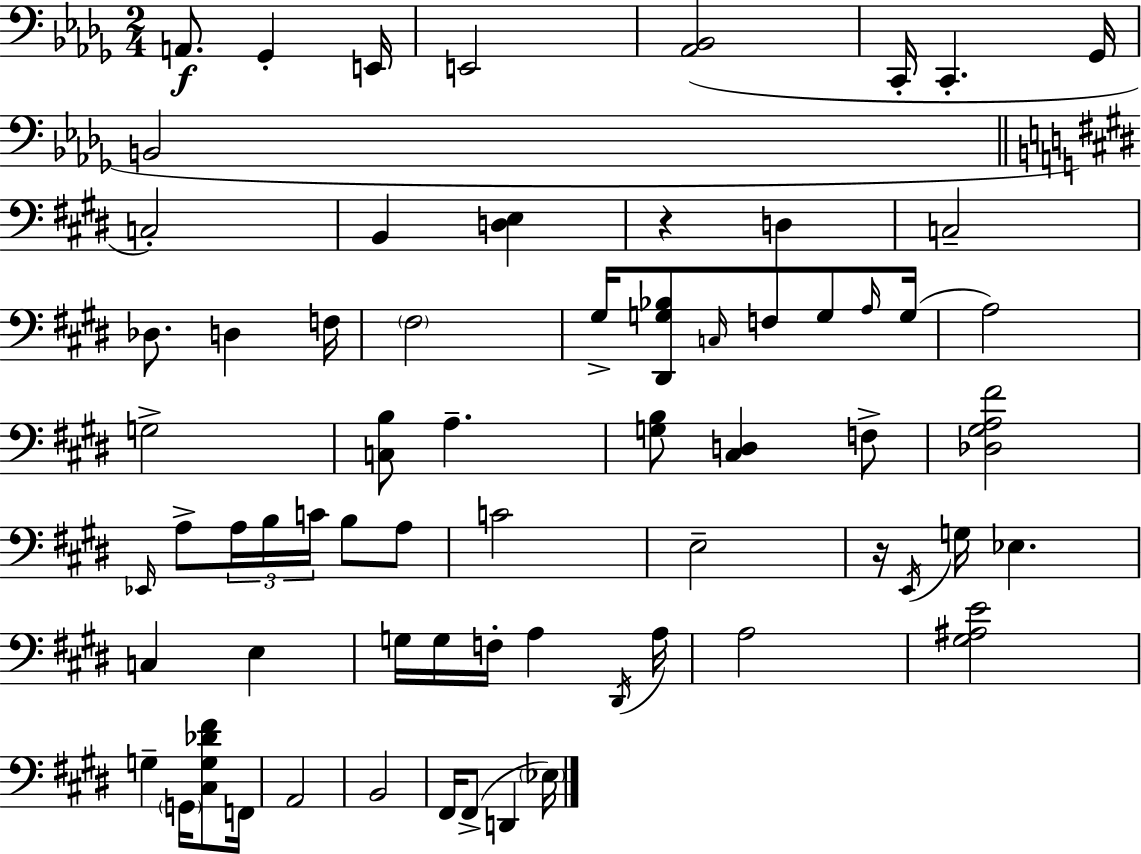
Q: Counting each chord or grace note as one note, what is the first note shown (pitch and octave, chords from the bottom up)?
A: A2